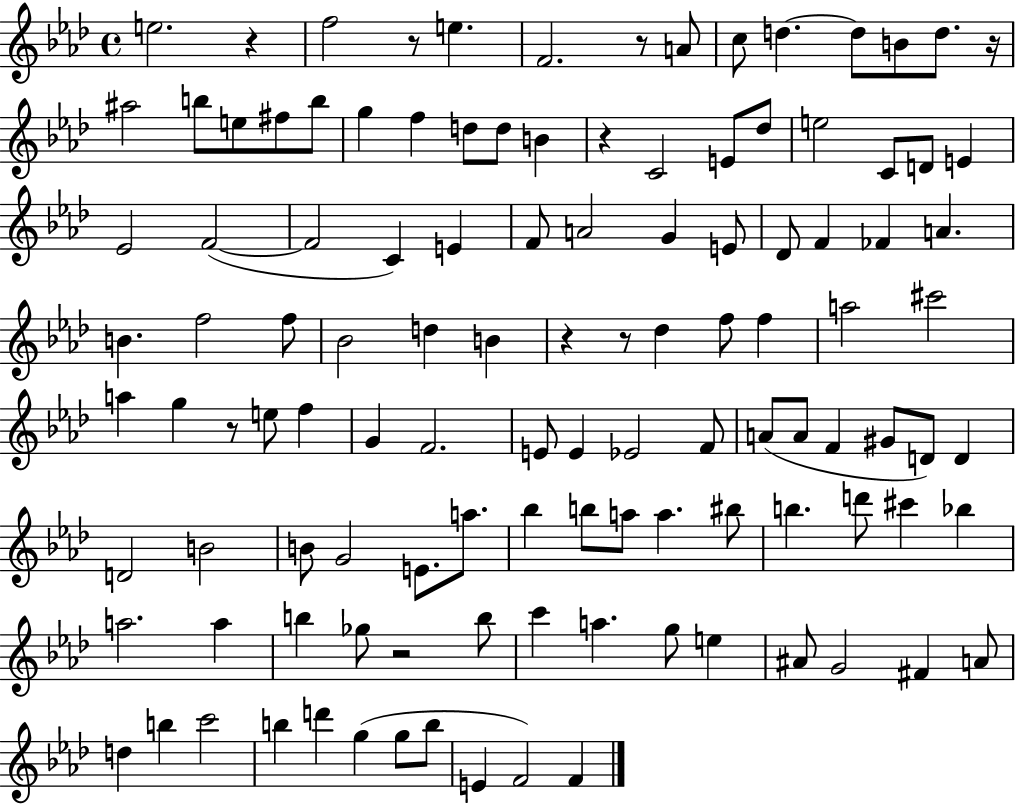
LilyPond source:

{
  \clef treble
  \time 4/4
  \defaultTimeSignature
  \key aes \major
  e''2. r4 | f''2 r8 e''4. | f'2. r8 a'8 | c''8 d''4.~ d''8 b'8 d''8. r16 | \break ais''2 b''8 e''8 fis''8 b''8 | g''4 f''4 d''8 d''8 b'4 | r4 c'2 e'8 des''8 | e''2 c'8 d'8 e'4 | \break ees'2 f'2~( | f'2 c'4) e'4 | f'8 a'2 g'4 e'8 | des'8 f'4 fes'4 a'4. | \break b'4. f''2 f''8 | bes'2 d''4 b'4 | r4 r8 des''4 f''8 f''4 | a''2 cis'''2 | \break a''4 g''4 r8 e''8 f''4 | g'4 f'2. | e'8 e'4 ees'2 f'8 | a'8( a'8 f'4 gis'8 d'8) d'4 | \break d'2 b'2 | b'8 g'2 e'8. a''8. | bes''4 b''8 a''8 a''4. bis''8 | b''4. d'''8 cis'''4 bes''4 | \break a''2. a''4 | b''4 ges''8 r2 b''8 | c'''4 a''4. g''8 e''4 | ais'8 g'2 fis'4 a'8 | \break d''4 b''4 c'''2 | b''4 d'''4 g''4( g''8 b''8 | e'4 f'2) f'4 | \bar "|."
}